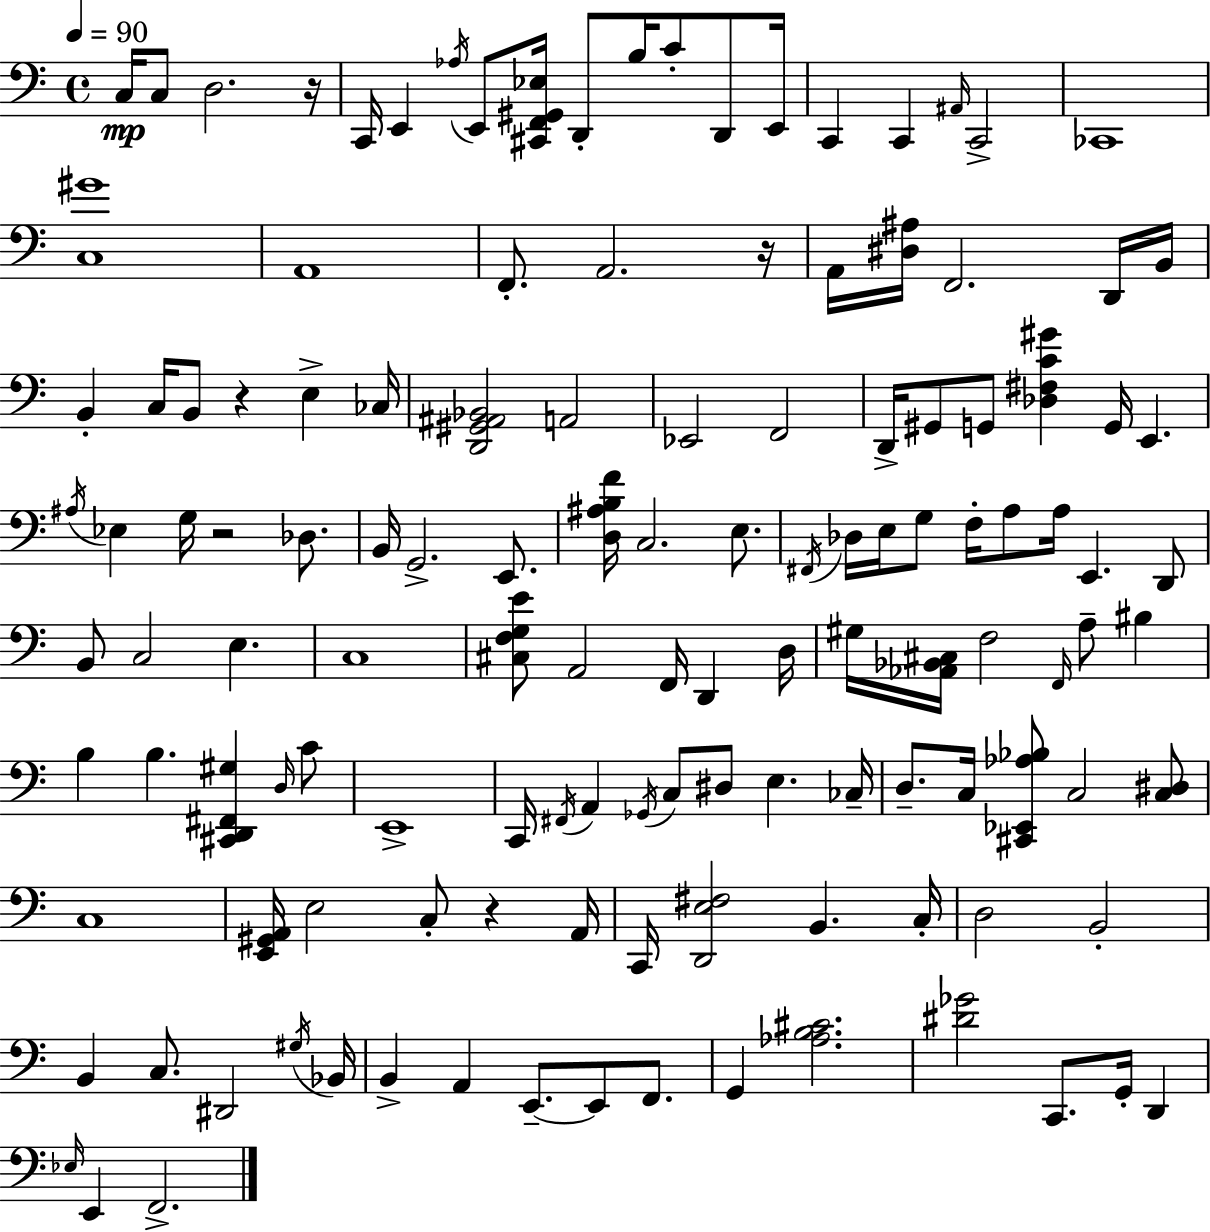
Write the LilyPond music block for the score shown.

{
  \clef bass
  \time 4/4
  \defaultTimeSignature
  \key c \major
  \tempo 4 = 90
  c16\mp c8 d2. r16 | c,16 e,4 \acciaccatura { aes16 } e,8 <cis, f, gis, ees>16 d,8-. b16 c'8-. d,8 e,16 | c,4 c,4 \grace { ais,16 } c,2-> | ces,1 | \break <c gis'>1 | a,1 | f,8.-. a,2. r16 | a,16 <dis ais>16 f,2. d,16 b,16 | \break b,4-. c16 b,8 r4 e4-> ces16 | <d, gis, ais, bes,>2 a,2 | ees,2 f,2 | d,16-> gis,8 g,8 <des fis c' gis'>4 g,16 e,4. | \break \acciaccatura { ais16 } ees4 g16 r2 des8. | b,16 g,2.-> e,8. | <d ais b f'>16 c2. e8. | \acciaccatura { fis,16 } des16 e16 g8 f16-. a8 a16 e,4. d,8 | \break b,8 c2 e4. | c1 | <cis f g e'>8 a,2 f,16 d,4 d16 | gis16 <aes, bes, cis>16 f2 \grace { f,16 } a8-- bis4 | \break b4 b4. <cis, d, fis, gis>4 \grace { d16 } c'8 | e,1-> | c,16 \acciaccatura { fis,16 } a,4 \acciaccatura { ges,16 } c8 dis8 e4. ces16-- | d8.-- c16 <cis, ees, aes bes>8 c2 <c dis>8 | \break c1 | <e, gis, a,>16 e2 c8-. r4 a,16 | c,16 <d, e fis>2 b,4. c16-. | d2 b,2-. | \break b,4 c8. dis,2 \acciaccatura { gis16 } bes,16 | b,4-> a,4 e,8.--~ e,8 f,8. | g,4 <aes b cis'>2. | <dis' ges'>2 c,8. g,16-. d,4 | \break \grace { ees16 } e,4 f,2.-> | \bar "|."
}